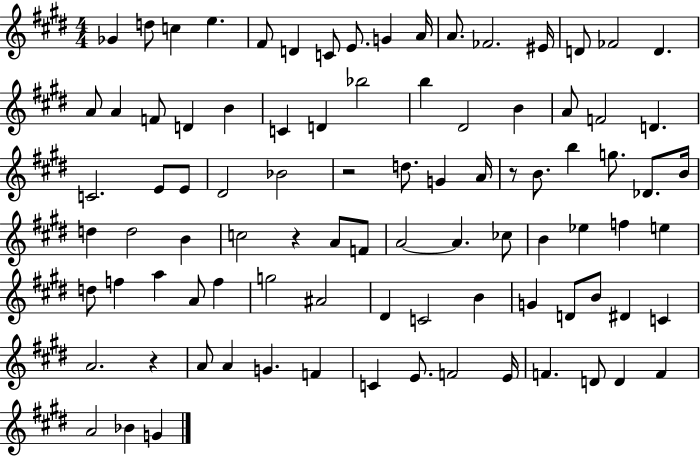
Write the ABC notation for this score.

X:1
T:
M:4/4
L:1/8
K:E
_G2 =d =c2 e3 | F =D2 =C E3/2 =G2 A/2 | A3/2 _F6 ^E/2 | =D _F4 =D3 |
A A2 =F =D2 B2 | =C2 =D2 _b4 | b2 D4 B2 | A =F4 =D3 |
=C6 E E | D4 _B4 | z4 =d3/2 =G2 A/2 | z B3/2 b2 =g3/2 _D3/2 B/2 |
=d2 =d4 B2 | =c4 z2 A =F | A4- A3 _c | B2 _e2 =f2 =e2 |
=d =f2 a2 A =f2 | =g4 ^A4 | D2 =C4 B2 | =G2 =D B ^D2 =C2 |
A6 z2 | A A2 =G3 =F2 | =C2 E3/2 =F4 E/2 | =F3 =D =D2 =F2 |
A4 _B2 =G2 |]